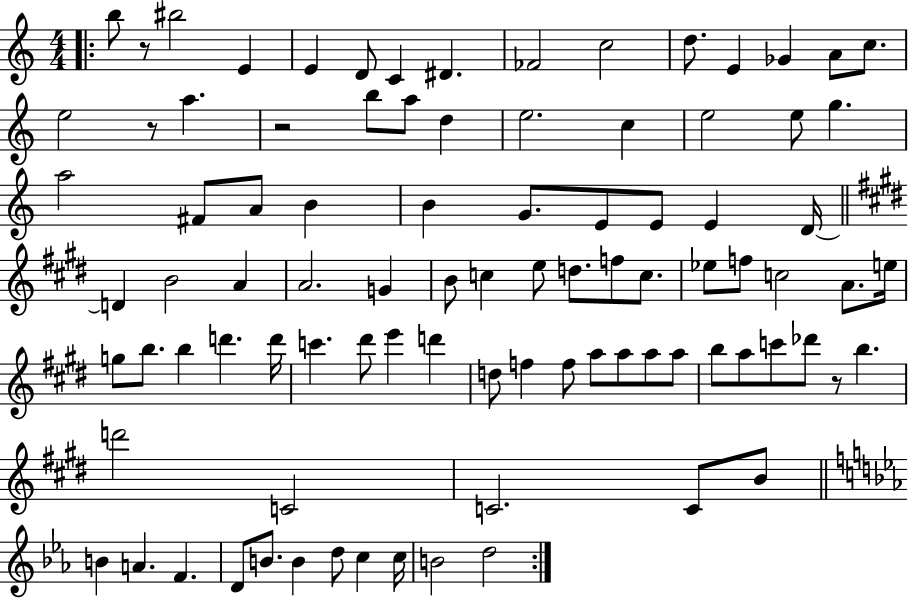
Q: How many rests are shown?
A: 4